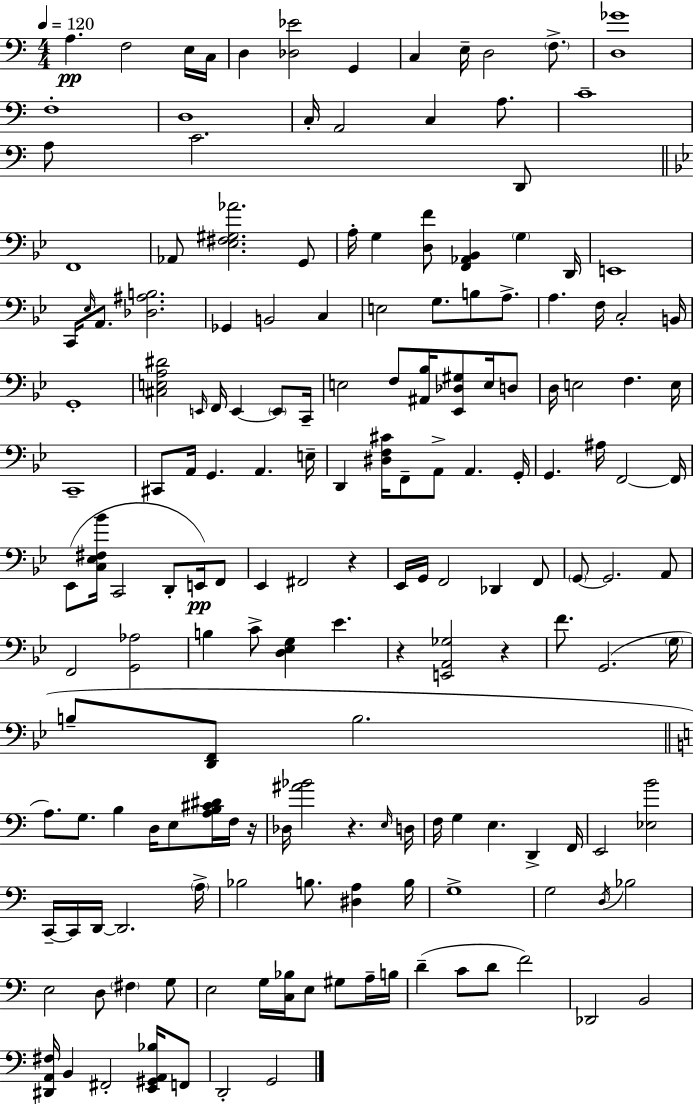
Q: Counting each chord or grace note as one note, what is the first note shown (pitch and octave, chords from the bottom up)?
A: A3